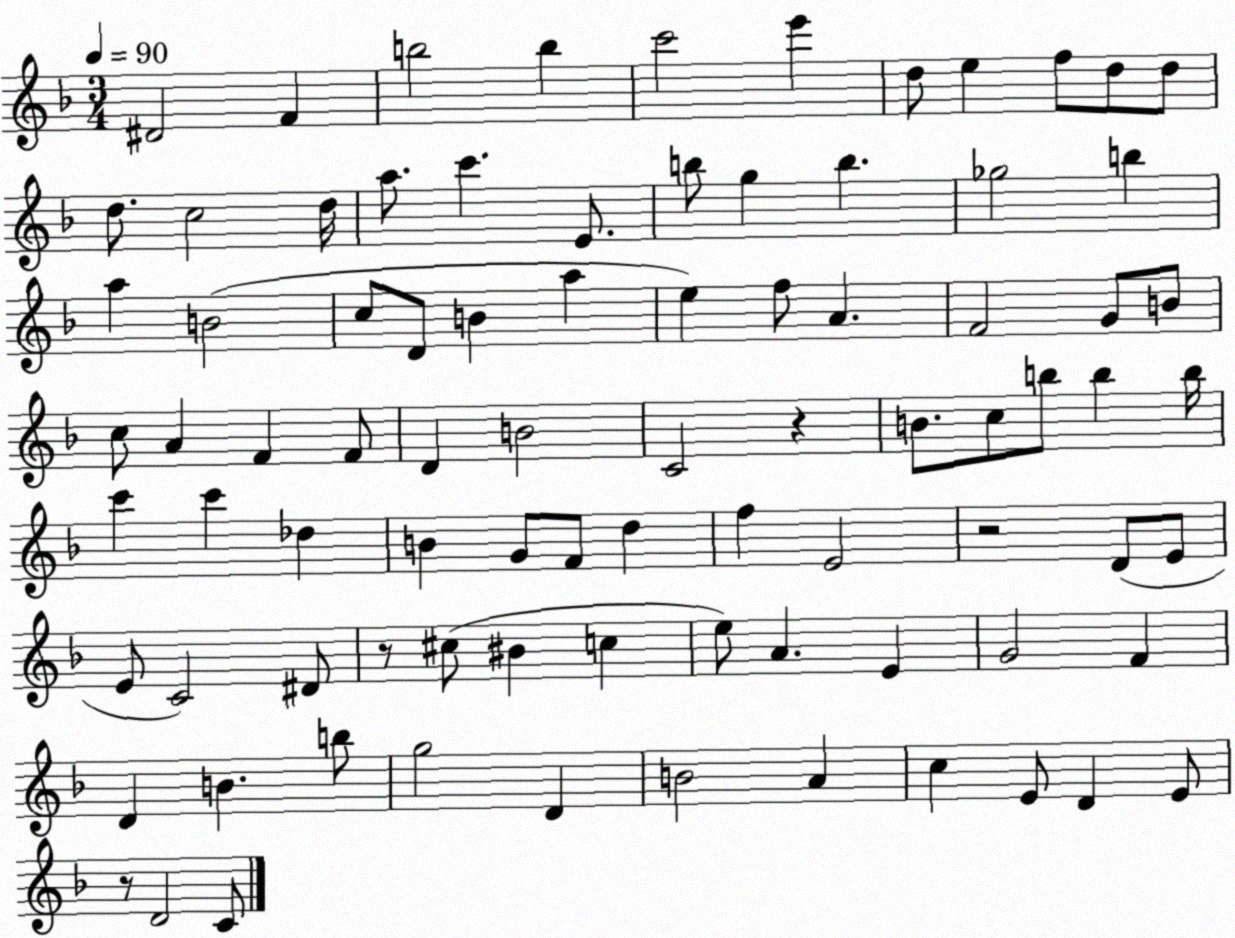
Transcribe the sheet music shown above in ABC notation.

X:1
T:
M:3/4
L:1/8
Q:1/4=90
K:F
^D4 F2 | =b4 =b2 | c'4 e'2 | d e2 f d d |
d3/2 c4 d/2 | a3/2 c'3 E3/2 | =b g2 =b3 | _g4 =b2 |
a2 (=B4 | c D =B2 a2 | e2) f A3 | F4 G =B |
c A2 F2 F | D2 =B4 | C4 z2 | =B3/2 c =b =b2 =b/2 |
c'2 c'2 _d2 | =B2 G F d2 | f2 E4 | z4 (D E |
E C4) ^D | z (^c ^B2 =c2 | e) A3 E2 | G4 F2 |
D2 =B3 =b | g4 D2 | =B4 A2 | c2 E D2 E |
z D4 C |]